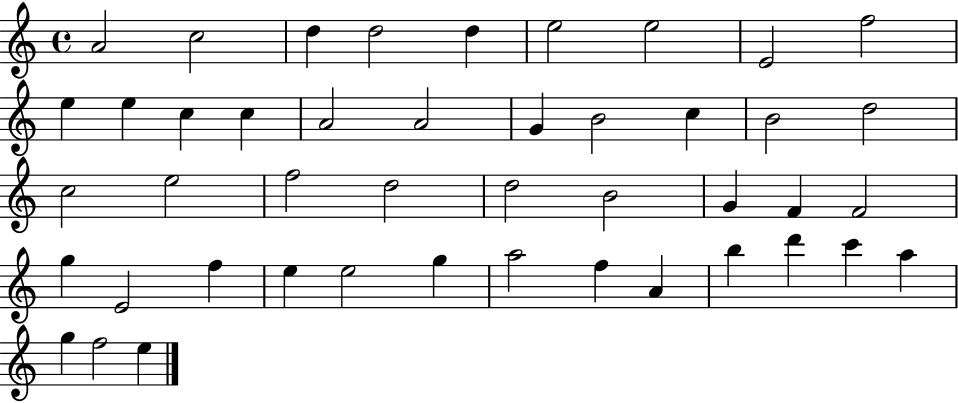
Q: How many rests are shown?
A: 0